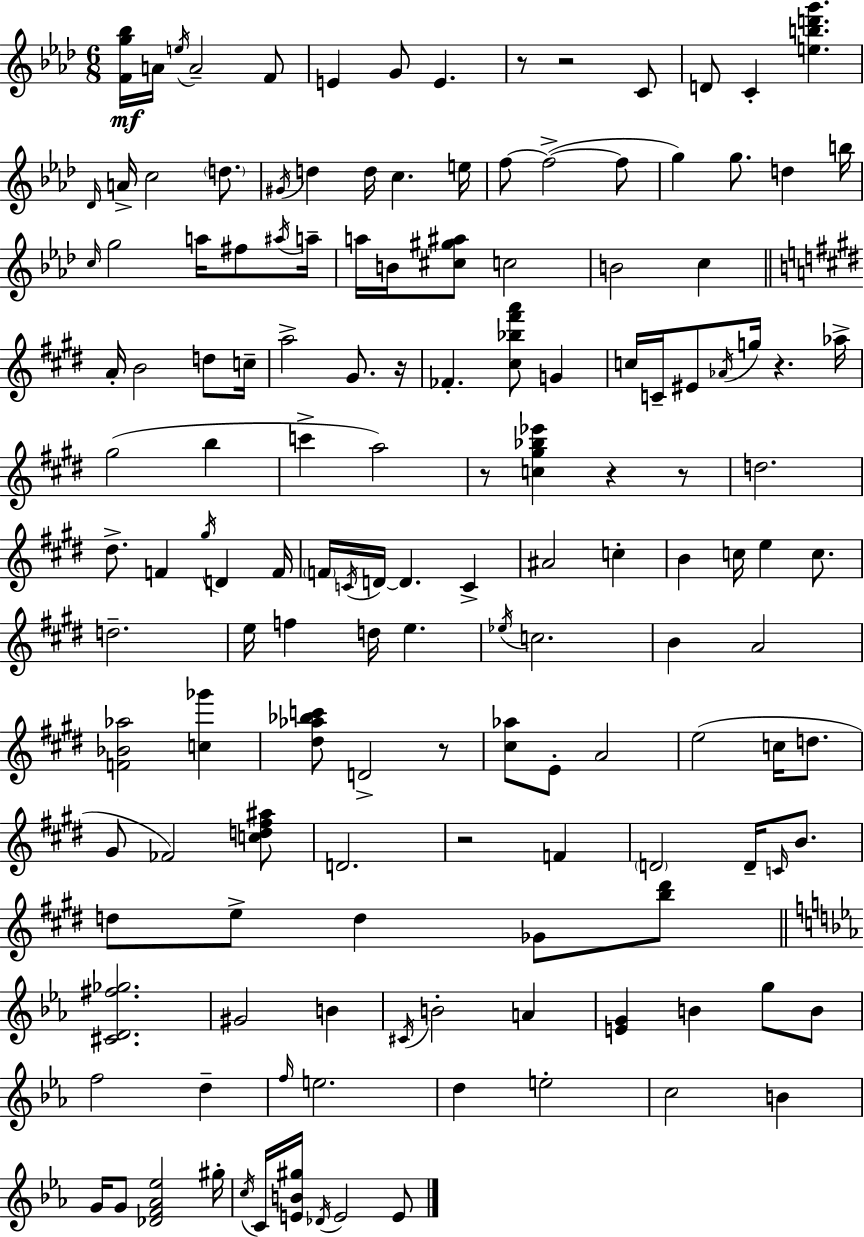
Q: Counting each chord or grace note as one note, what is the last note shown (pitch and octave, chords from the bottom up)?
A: E4